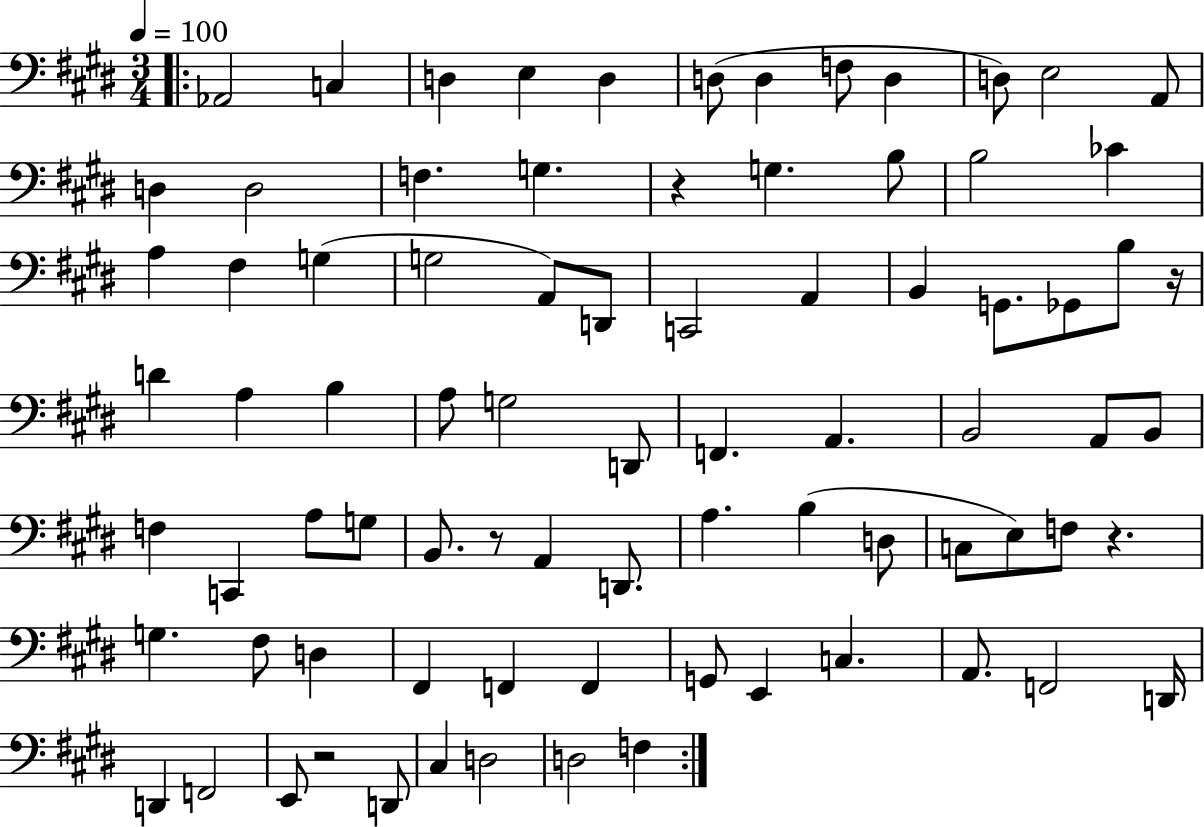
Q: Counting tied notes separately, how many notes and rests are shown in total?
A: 81